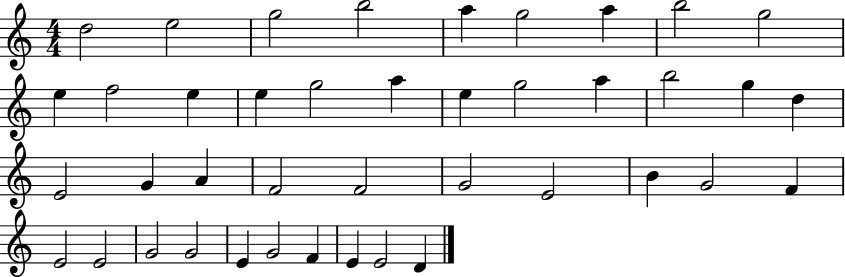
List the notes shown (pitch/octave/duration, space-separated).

D5/h E5/h G5/h B5/h A5/q G5/h A5/q B5/h G5/h E5/q F5/h E5/q E5/q G5/h A5/q E5/q G5/h A5/q B5/h G5/q D5/q E4/h G4/q A4/q F4/h F4/h G4/h E4/h B4/q G4/h F4/q E4/h E4/h G4/h G4/h E4/q G4/h F4/q E4/q E4/h D4/q